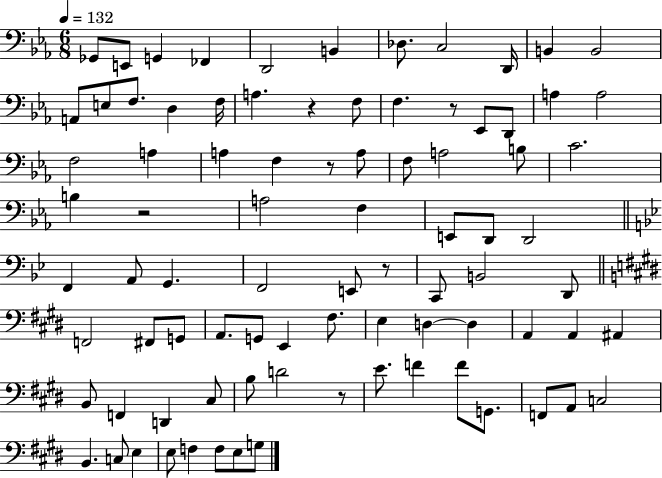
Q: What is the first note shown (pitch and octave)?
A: Gb2